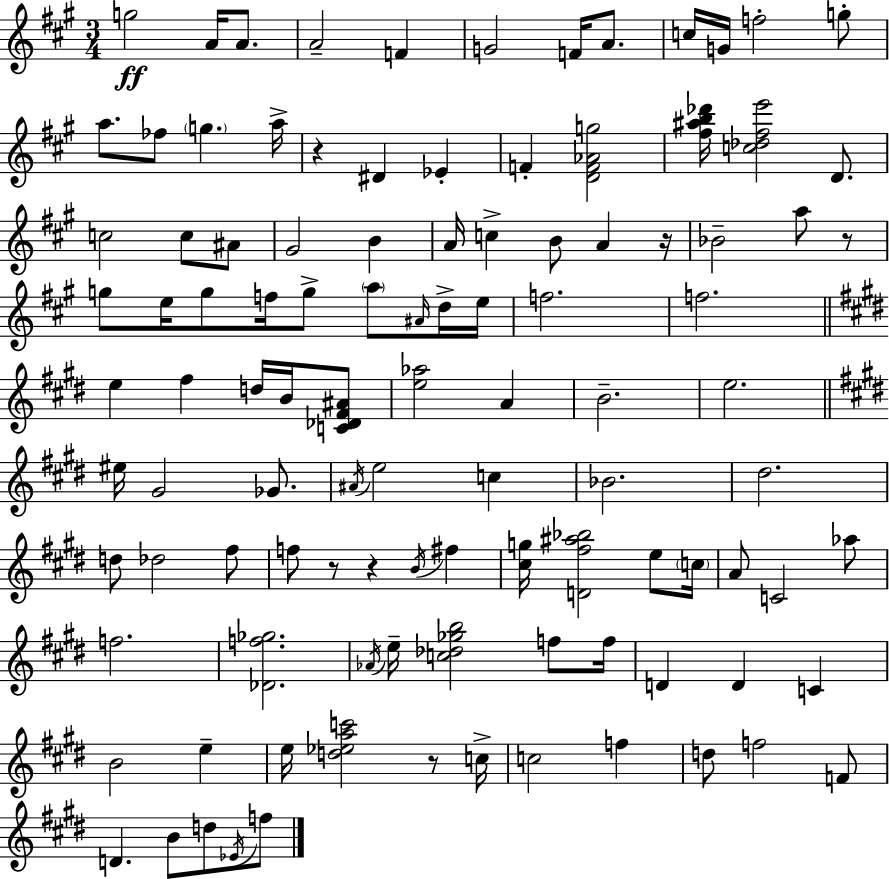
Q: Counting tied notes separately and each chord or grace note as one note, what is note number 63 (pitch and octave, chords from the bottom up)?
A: D5